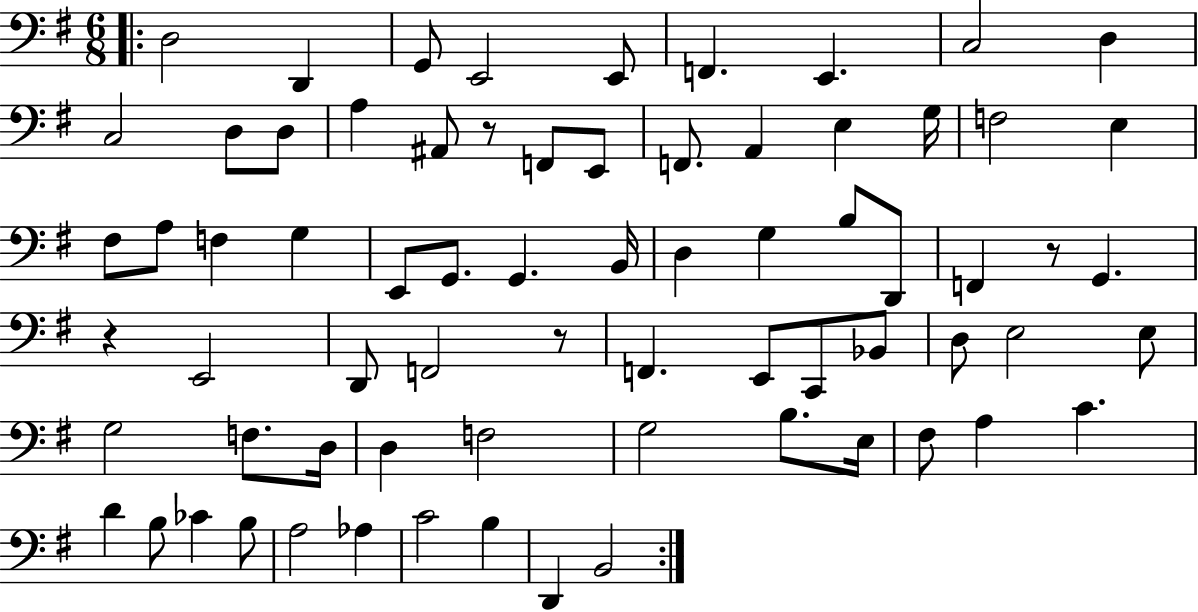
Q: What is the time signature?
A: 6/8